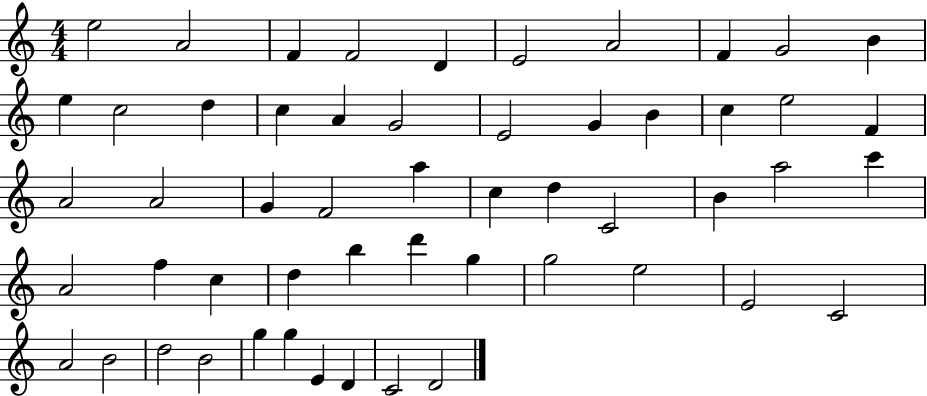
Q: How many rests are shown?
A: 0